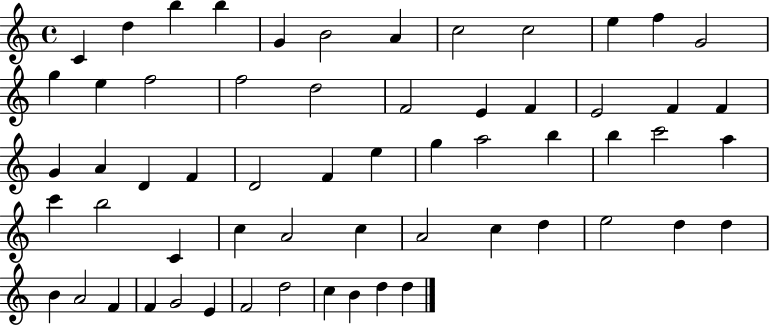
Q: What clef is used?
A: treble